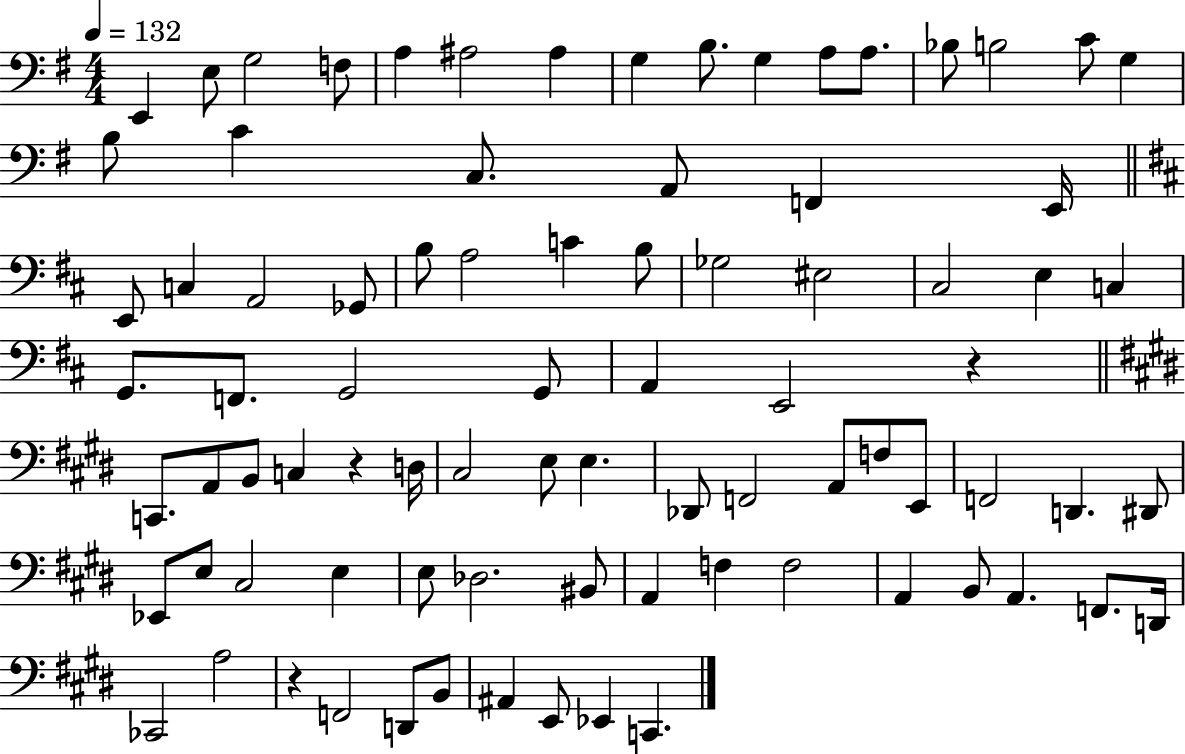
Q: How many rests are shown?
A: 3